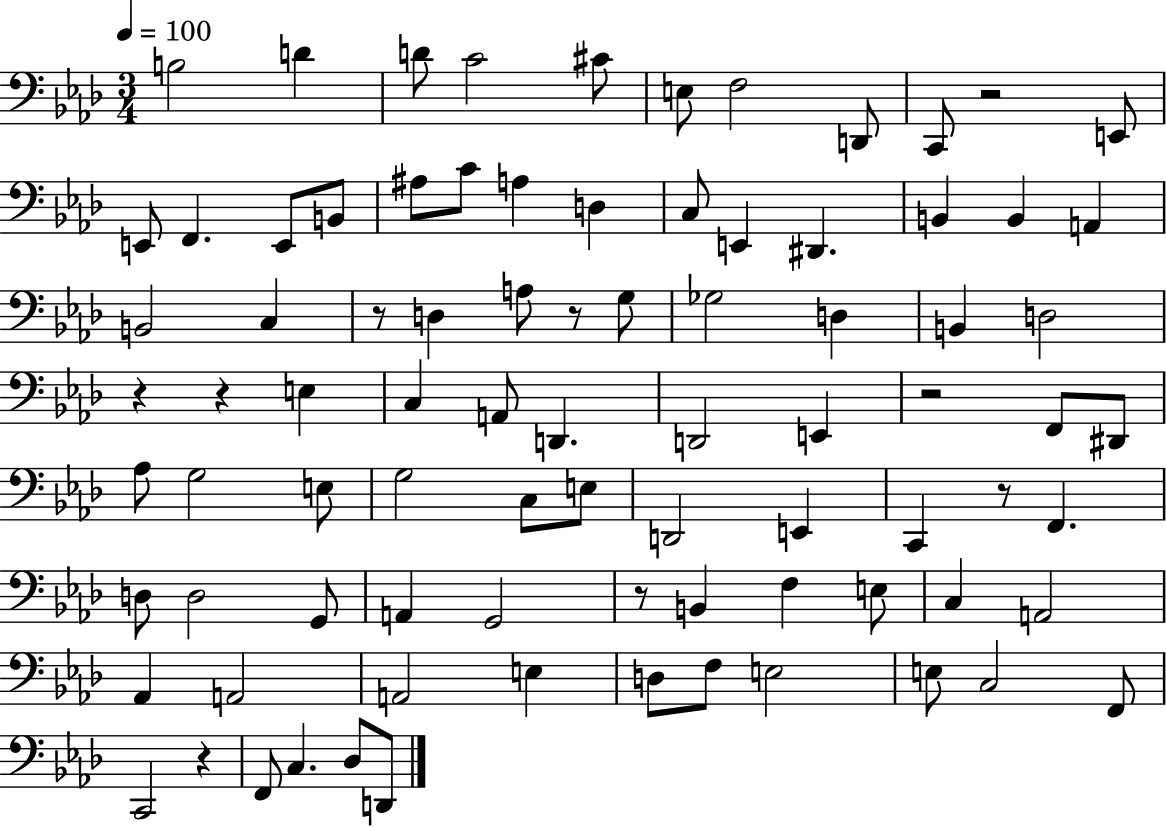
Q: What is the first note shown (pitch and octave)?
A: B3